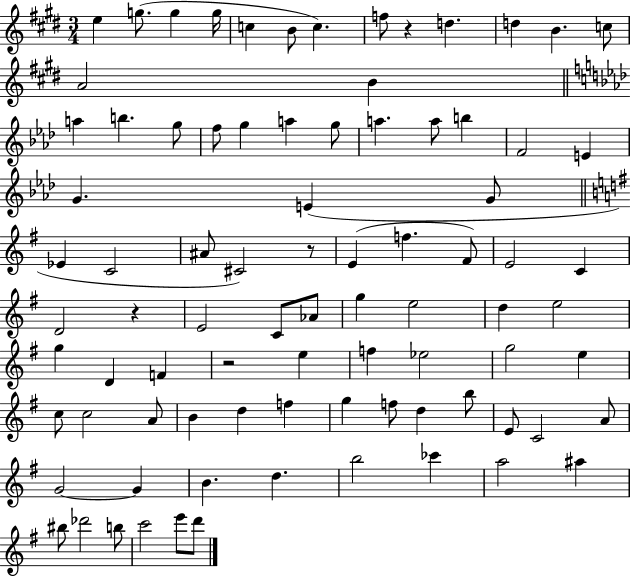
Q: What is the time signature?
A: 3/4